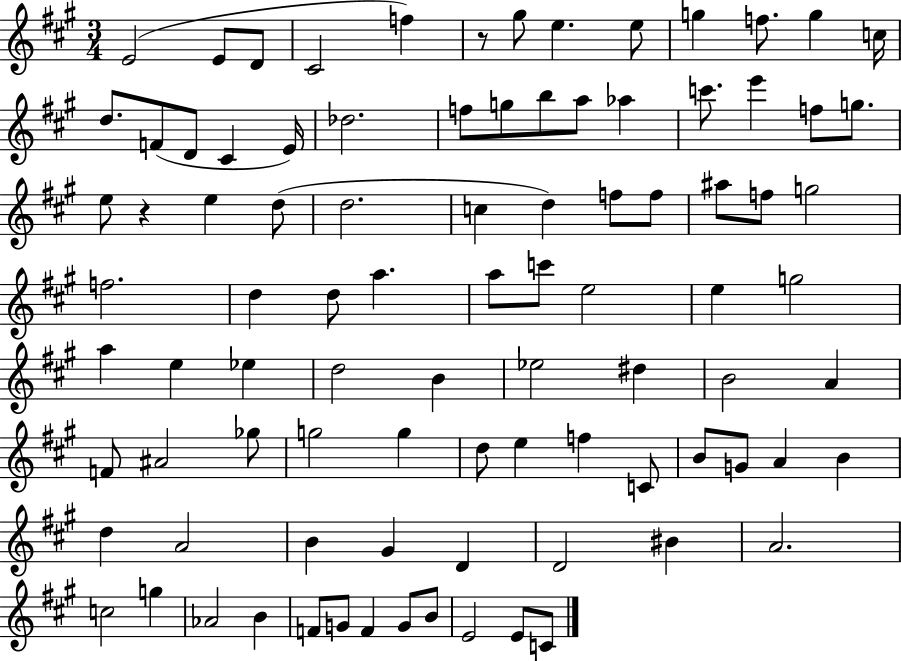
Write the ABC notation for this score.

X:1
T:
M:3/4
L:1/8
K:A
(E4 E D | C4 =f2) | z g e3 e | =g2 =f3/2 =g2 =c/2 |
d3/2 (=F D C2 E/2) | _d6 | =f =g b a _a2 | =c'3/2 e'2 =f =g3/2 |
e z2 e2 (d | d6 | =c2 d2) =f =f | ^a =f =g4 |
=f6 | d2 d a3 | a =c' e4 | e2 =g4 |
a2 e2 _e2 | d4 B2 | _e4 ^d2 | B4 A2 |
=F ^A4 _g | =g4 =g2 | d e2 =f2 =C | B =G A2 B2 |
d2 A4 | B2 G2 D2 | D4 ^B2 | A6 |
=c4 =g2 | _A4 B2 | =F =G =F2 =G B | E4 E =C |]